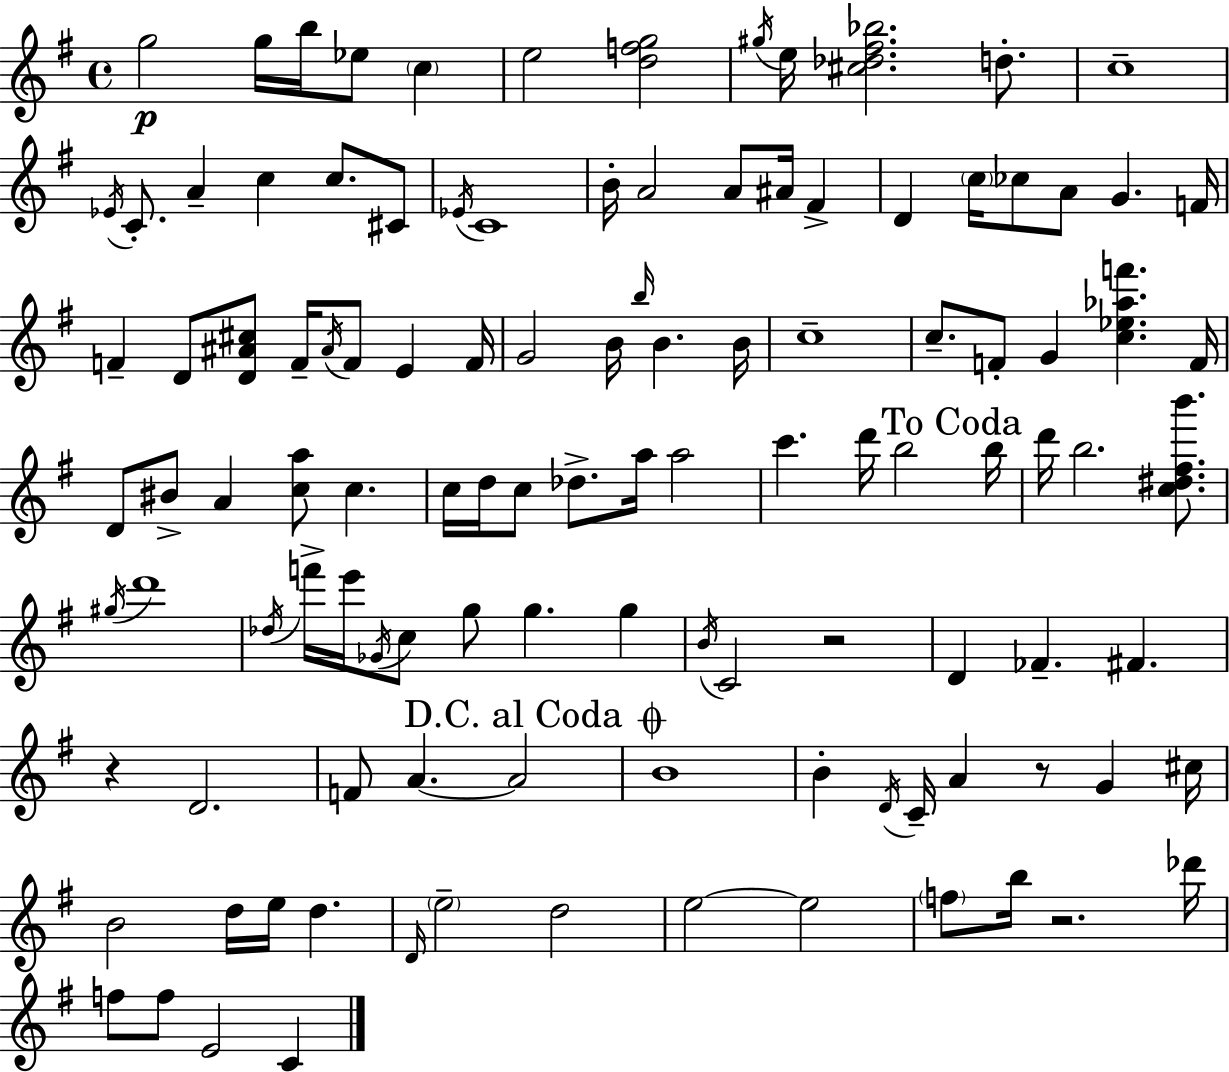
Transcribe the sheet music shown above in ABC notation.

X:1
T:
M:C
L:1/8
K:G
!p!g4 g/2 b/2 _e c2 | e4 [d=fg]4 | {/^g/2} e/2 [^c_df_b]6 .=d3/2 | !tenuto!c8 |
{/_E/2} .C3/2 !tenuto!A2 c2 c3/2 ^C | {/_E/2} C8 | .B/2 A4 A ^A/2 !accent!F2 | D2 c/2 _c A G3 =F/2 |
!tenuto!=F2 D [D^A^c] !tenuto!=F/2 {/^A/2} =F E2 =F/2 | G4 B/2 {b/2} B3 B/2 | !tenuto!c8 | !tenuto!c3/2 .=F G2 [c_e_a=f']3 =F/2 |
D !accent!^B A2 [ca] c3 | c/2 d/2 c !accent!_d3/2 a/2 a4 | c'3 d'/2 b4 b/2 "^To Coda"| d'/2 b6 [c^dfb']3/2 |
{/^g/2} d'8 | {/_d/2} !accent!=f'/2 e'/2 {/_G/2} c =g =g3 =g2 | {/B/2} C4 z4 | D2 !tenuto!_F3 ^F3 |
z2 D6 | =F A3- A4 "^D.C. al Coda"| !coda!B8 | .B2 {/D/2} !tenuto!C/2 A2 z G2 ^c/2 |
B4 d/2 e/2 d3 | {D/2} !tenuto!e4 d4 | e4- e4 | =f b/2 z6 _d'/2 |
=f =f E4 C2 |]